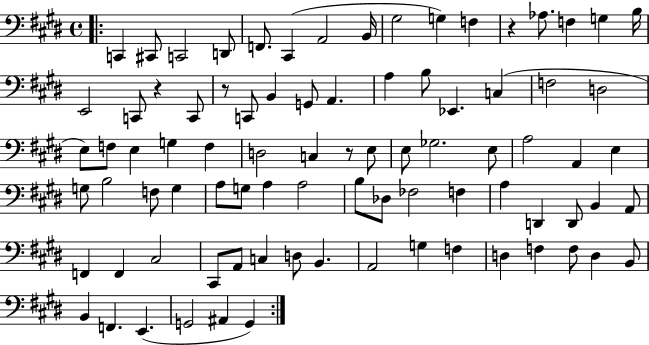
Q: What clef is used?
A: bass